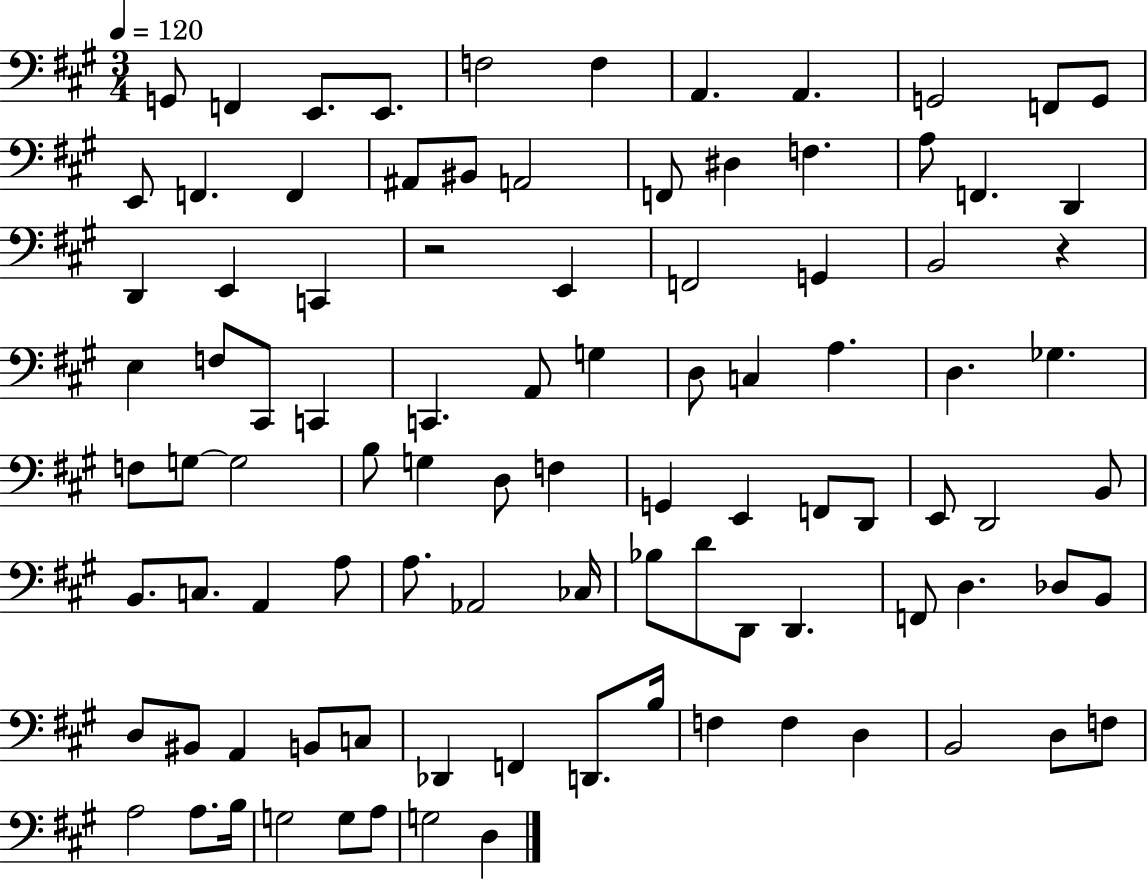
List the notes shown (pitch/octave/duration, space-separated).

G2/e F2/q E2/e. E2/e. F3/h F3/q A2/q. A2/q. G2/h F2/e G2/e E2/e F2/q. F2/q A#2/e B#2/e A2/h F2/e D#3/q F3/q. A3/e F2/q. D2/q D2/q E2/q C2/q R/h E2/q F2/h G2/q B2/h R/q E3/q F3/e C#2/e C2/q C2/q. A2/e G3/q D3/e C3/q A3/q. D3/q. Gb3/q. F3/e G3/e G3/h B3/e G3/q D3/e F3/q G2/q E2/q F2/e D2/e E2/e D2/h B2/e B2/e. C3/e. A2/q A3/e A3/e. Ab2/h Cb3/s Bb3/e D4/e D2/e D2/q. F2/e D3/q. Db3/e B2/e D3/e B#2/e A2/q B2/e C3/e Db2/q F2/q D2/e. B3/s F3/q F3/q D3/q B2/h D3/e F3/e A3/h A3/e. B3/s G3/h G3/e A3/e G3/h D3/q